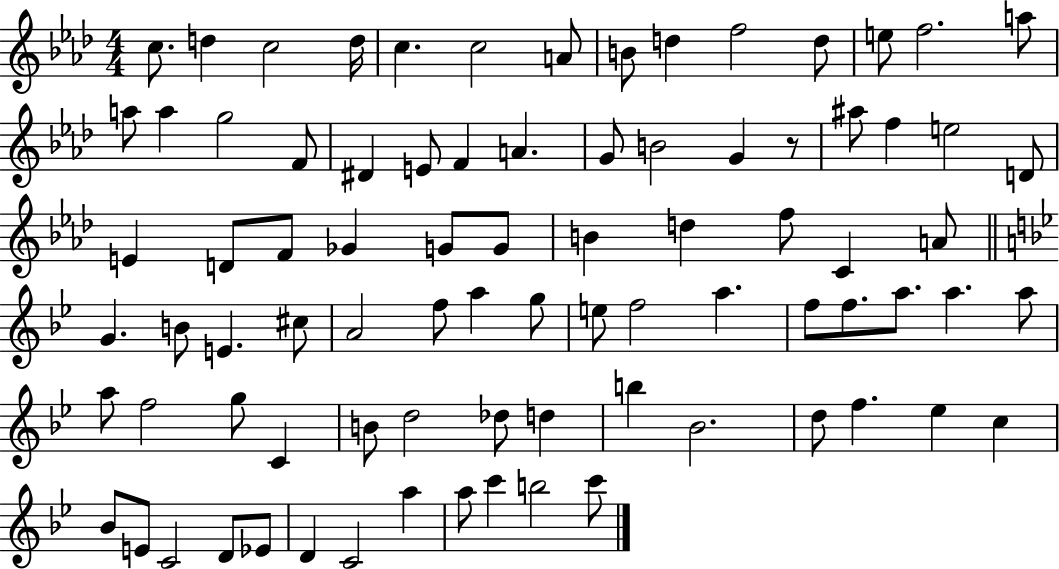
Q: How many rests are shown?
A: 1